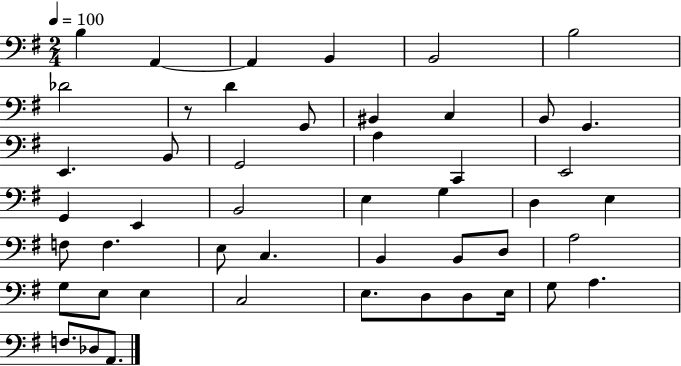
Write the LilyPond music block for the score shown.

{
  \clef bass
  \numericTimeSignature
  \time 2/4
  \key g \major
  \tempo 4 = 100
  b4 a,4~ | a,4 b,4 | b,2 | b2 | \break des'2 | r8 d'4 g,8 | bis,4 c4 | b,8 g,4. | \break e,4. b,8 | g,2 | a4 c,4 | e,2 | \break g,4 e,4 | b,2 | e4 g4 | d4 e4 | \break f8 f4. | e8 c4. | b,4 b,8 d8 | a2 | \break g8 e8 e4 | c2 | e8. d8 d8 e16 | g8 a4. | \break f8. des8 a,8. | \bar "|."
}